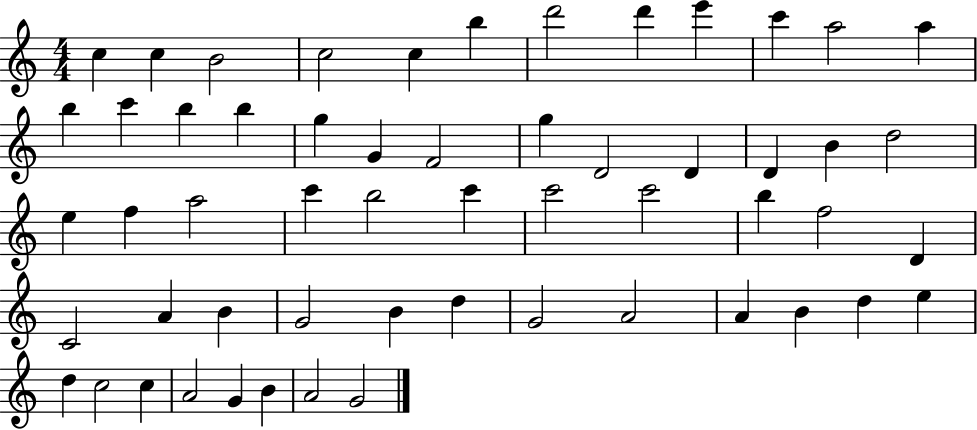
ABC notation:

X:1
T:
M:4/4
L:1/8
K:C
c2 c2 B4 | c4 c2 b2 | d'4 d'2 e'2 | c'2 a4 a2 |
b2 c'2 b2 b2 | g2 G2 F4 | g2 D4 D2 | D2 B2 d4 |
e2 f2 a4 | c'2 b4 c'2 | c'4 c'4 | b2 f4 D2 |
C4 A2 B2 | G4 B2 d2 | G4 A4 | A2 B2 d2 e2 |
d2 c4 c2 | A4 G2 B2 | A4 G4 |]